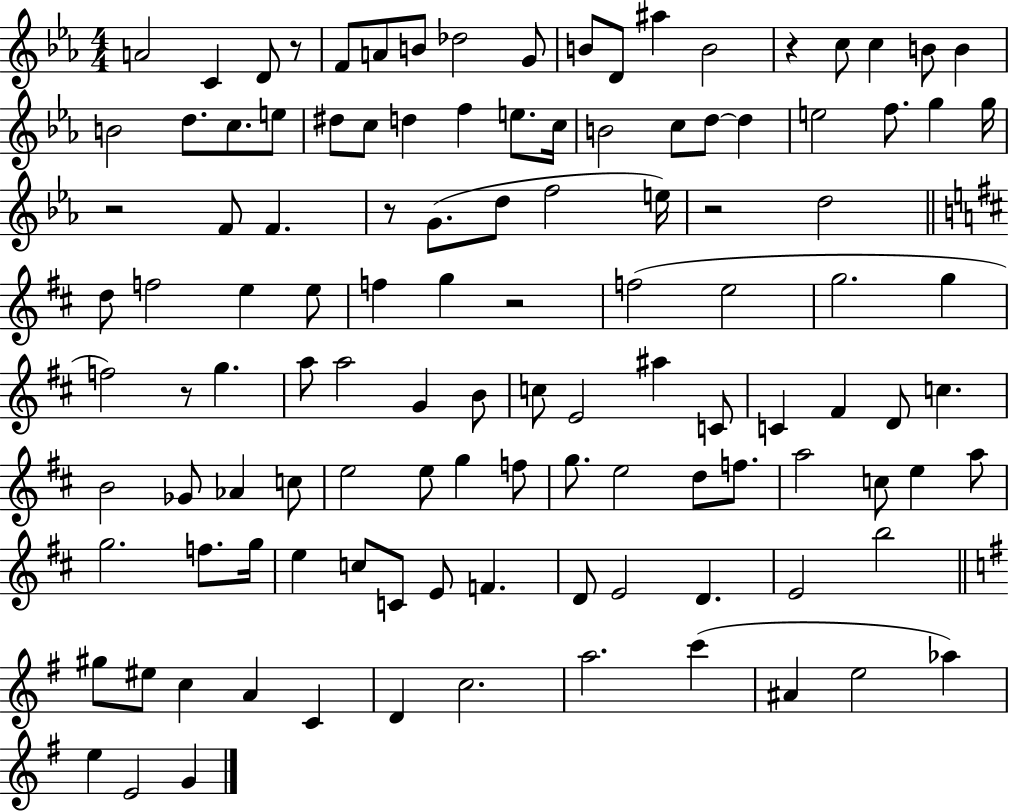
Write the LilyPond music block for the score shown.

{
  \clef treble
  \numericTimeSignature
  \time 4/4
  \key ees \major
  a'2 c'4 d'8 r8 | f'8 a'8 b'8 des''2 g'8 | b'8 d'8 ais''4 b'2 | r4 c''8 c''4 b'8 b'4 | \break b'2 d''8. c''8. e''8 | dis''8 c''8 d''4 f''4 e''8. c''16 | b'2 c''8 d''8~ d''4 | e''2 f''8. g''4 g''16 | \break r2 f'8 f'4. | r8 g'8.( d''8 f''2 e''16) | r2 d''2 | \bar "||" \break \key b \minor d''8 f''2 e''4 e''8 | f''4 g''4 r2 | f''2( e''2 | g''2. g''4 | \break f''2) r8 g''4. | a''8 a''2 g'4 b'8 | c''8 e'2 ais''4 c'8 | c'4 fis'4 d'8 c''4. | \break b'2 ges'8 aes'4 c''8 | e''2 e''8 g''4 f''8 | g''8. e''2 d''8 f''8. | a''2 c''8 e''4 a''8 | \break g''2. f''8. g''16 | e''4 c''8 c'8 e'8 f'4. | d'8 e'2 d'4. | e'2 b''2 | \break \bar "||" \break \key e \minor gis''8 eis''8 c''4 a'4 c'4 | d'4 c''2. | a''2. c'''4( | ais'4 e''2 aes''4) | \break e''4 e'2 g'4 | \bar "|."
}